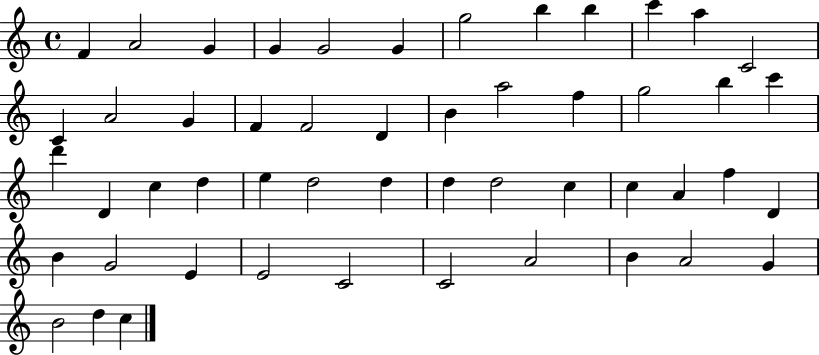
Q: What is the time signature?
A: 4/4